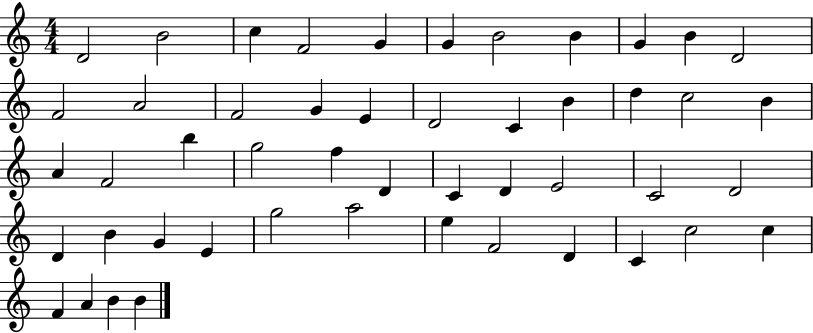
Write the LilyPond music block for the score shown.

{
  \clef treble
  \numericTimeSignature
  \time 4/4
  \key c \major
  d'2 b'2 | c''4 f'2 g'4 | g'4 b'2 b'4 | g'4 b'4 d'2 | \break f'2 a'2 | f'2 g'4 e'4 | d'2 c'4 b'4 | d''4 c''2 b'4 | \break a'4 f'2 b''4 | g''2 f''4 d'4 | c'4 d'4 e'2 | c'2 d'2 | \break d'4 b'4 g'4 e'4 | g''2 a''2 | e''4 f'2 d'4 | c'4 c''2 c''4 | \break f'4 a'4 b'4 b'4 | \bar "|."
}